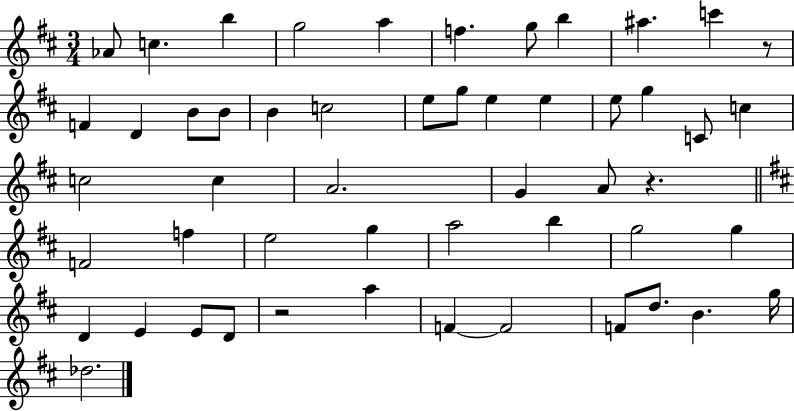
{
  \clef treble
  \numericTimeSignature
  \time 3/4
  \key d \major
  aes'8 c''4. b''4 | g''2 a''4 | f''4. g''8 b''4 | ais''4. c'''4 r8 | \break f'4 d'4 b'8 b'8 | b'4 c''2 | e''8 g''8 e''4 e''4 | e''8 g''4 c'8 c''4 | \break c''2 c''4 | a'2. | g'4 a'8 r4. | \bar "||" \break \key b \minor f'2 f''4 | e''2 g''4 | a''2 b''4 | g''2 g''4 | \break d'4 e'4 e'8 d'8 | r2 a''4 | f'4~ f'2 | f'8 d''8. b'4. g''16 | \break des''2. | \bar "|."
}